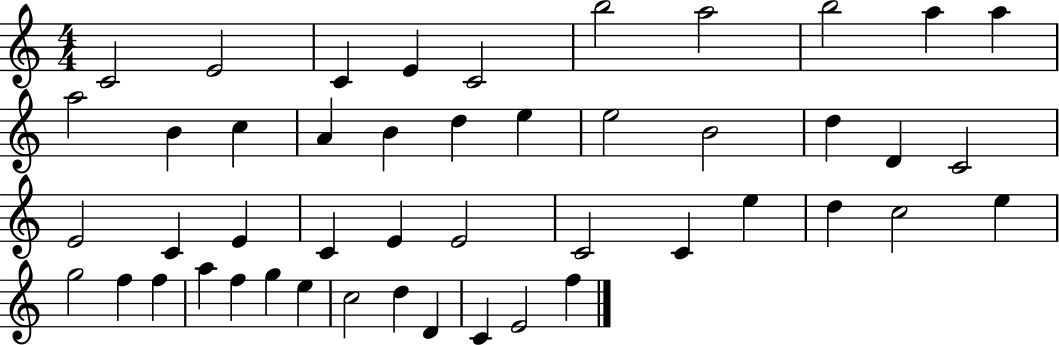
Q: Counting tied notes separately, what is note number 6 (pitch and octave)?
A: B5